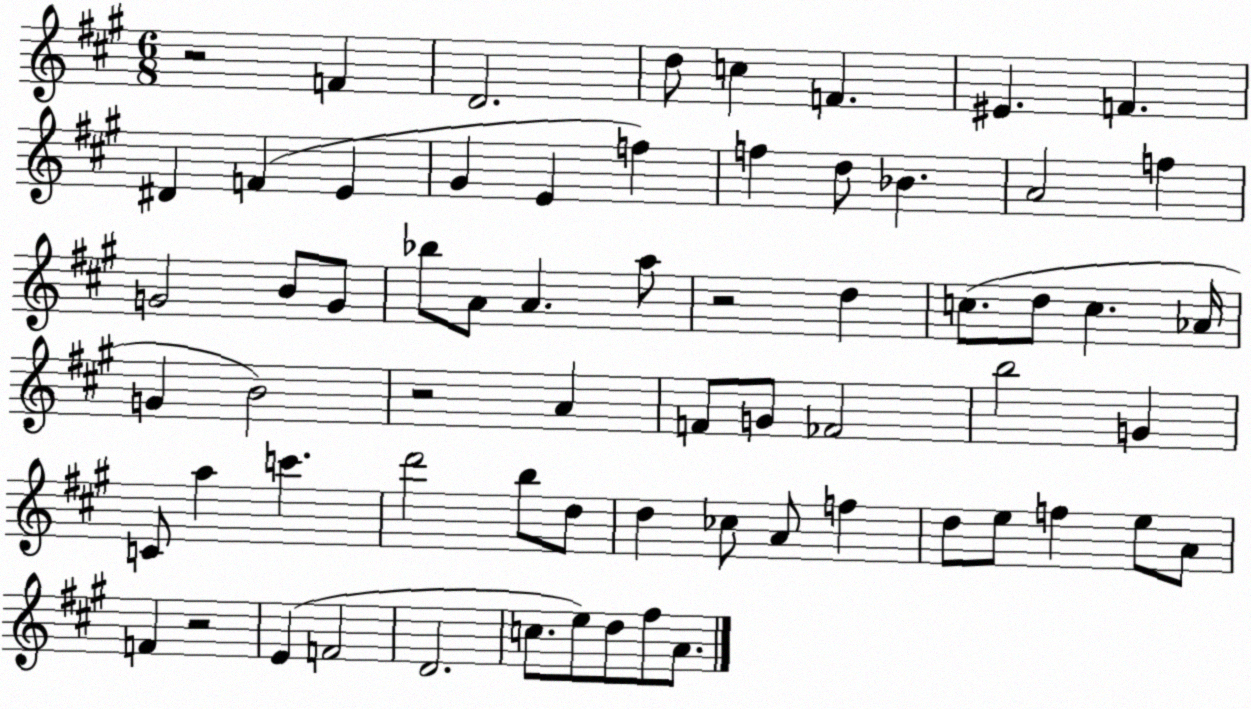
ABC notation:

X:1
T:
M:6/8
L:1/8
K:A
z4 =F2 | D6 | d =c2 =F3 | ^E3 =F3 |
^D2 (=F2 E2 | G2 E2 =f2) | =f2 d _B3 | A4 =f2 |
=G4 B =G | _b A A3 a | z4 d2 | (=c3/2 d =c3 _A/2 |
=G2 B4) | z4 A2 | =F =G _F4 | b4 =G2 |
=C a2 =c'3 | d'4 b d | d2 _c A =f2 | d e =f2 e A |
=F2 z4 | (E2 =F4 | D6 | =c3/2 e) d f A3/2 |]